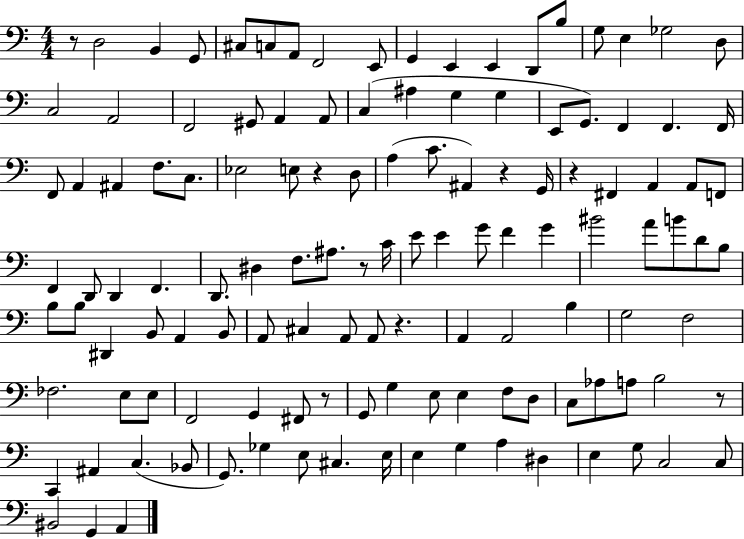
X:1
T:
M:4/4
L:1/8
K:C clef=bass
z D,4 B,,2 G,, | ^C, =C, A,, F,,4 E,, | G,,2 E,,2 E,,2 D,, B, | G, E,2 _G,4 D, |
C,4 A,,4 | F,,4 ^G,, A,,2 A,, | (C,2 ^A,2 G,2 G,2 | E,, G,,3/2) F,,2 F,,3 F,,/2 |
F,, A,,2 ^A,,2 F,3/2 C,3/2 | _E,4 =E, z2 D, | (A,2 C3/2 ^A,,2) z2 G,,/2 | z2 ^F,,2 A,,2 A,, =F,, |
F,,2 D,, D,,2 F,,3 | D,,3/2 ^D,2 F,3/2 ^A,3/2 z C/2 | E E2 G F2 G2 | ^B4 A =B D =B, |
B, B, ^D,,2 B,, A,,2 B,, | A,, ^C,2 A,, A,, z3 | A,,2 A,,4 B,2 | G,4 F,4 |
_F,6 E, E, | F,,4 G,,2 ^F,, z | G,, G,2 E, E,2 F, D, | C, _A, =A, B,4 z |
C,,2 ^A,,2 (C,3 _B,, | G,,3/2) _G,2 E, ^C,3 E,/2 | E,2 G,2 A,2 ^D,2 | E,2 G, C,4 C, |
^B,,4 G,,2 A,,2 |]